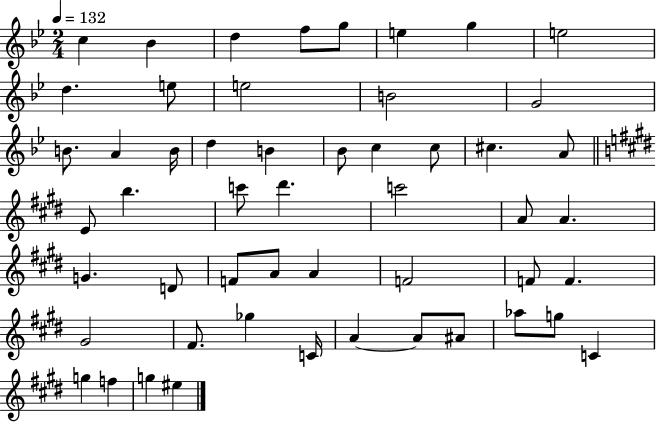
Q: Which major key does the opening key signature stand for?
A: Bb major